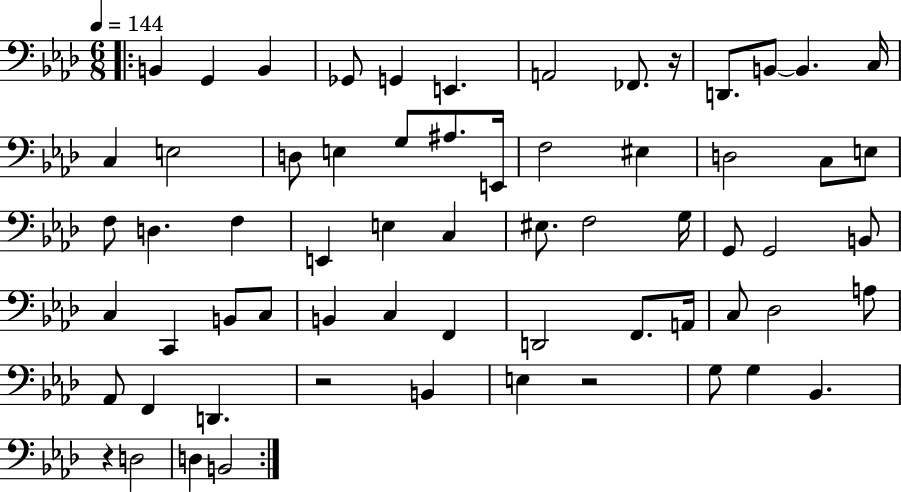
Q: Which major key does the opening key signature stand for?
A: Ab major